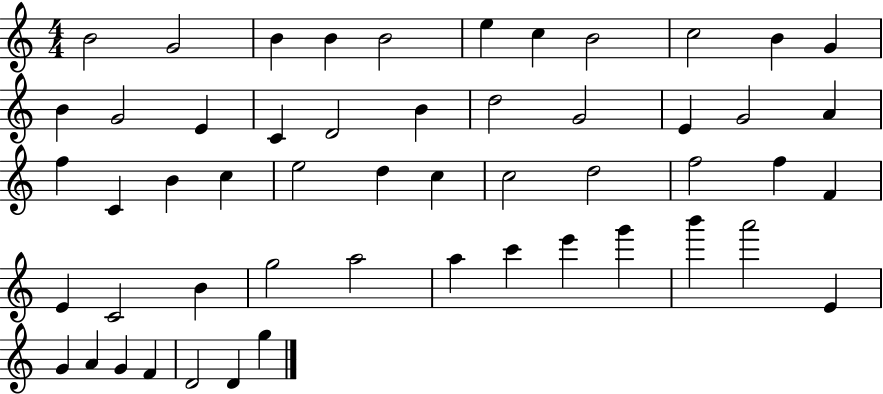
{
  \clef treble
  \numericTimeSignature
  \time 4/4
  \key c \major
  b'2 g'2 | b'4 b'4 b'2 | e''4 c''4 b'2 | c''2 b'4 g'4 | \break b'4 g'2 e'4 | c'4 d'2 b'4 | d''2 g'2 | e'4 g'2 a'4 | \break f''4 c'4 b'4 c''4 | e''2 d''4 c''4 | c''2 d''2 | f''2 f''4 f'4 | \break e'4 c'2 b'4 | g''2 a''2 | a''4 c'''4 e'''4 g'''4 | b'''4 a'''2 e'4 | \break g'4 a'4 g'4 f'4 | d'2 d'4 g''4 | \bar "|."
}